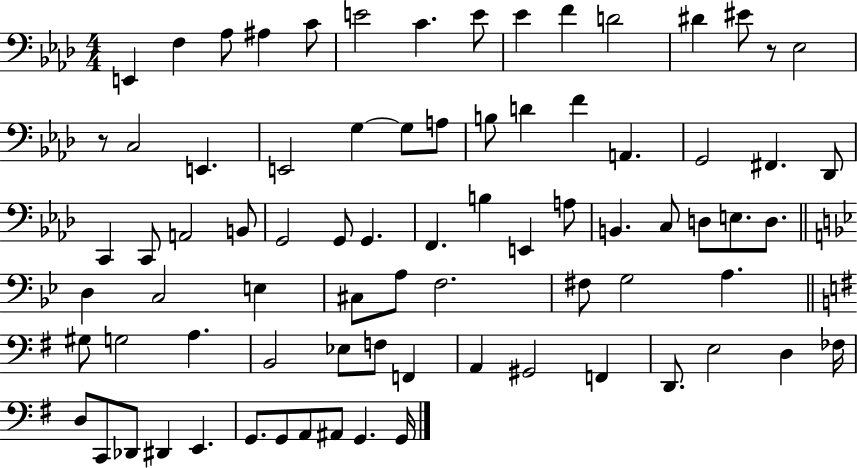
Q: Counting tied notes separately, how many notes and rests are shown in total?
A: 79